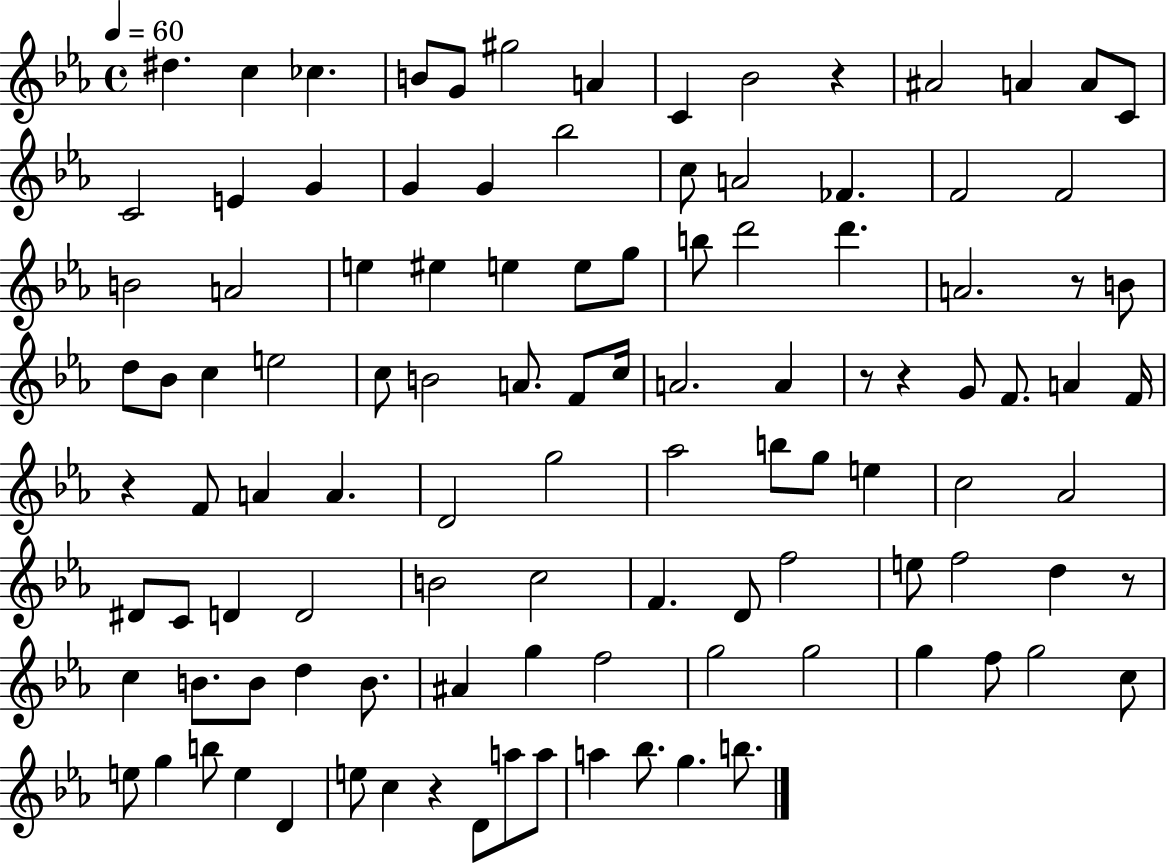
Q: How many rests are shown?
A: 7